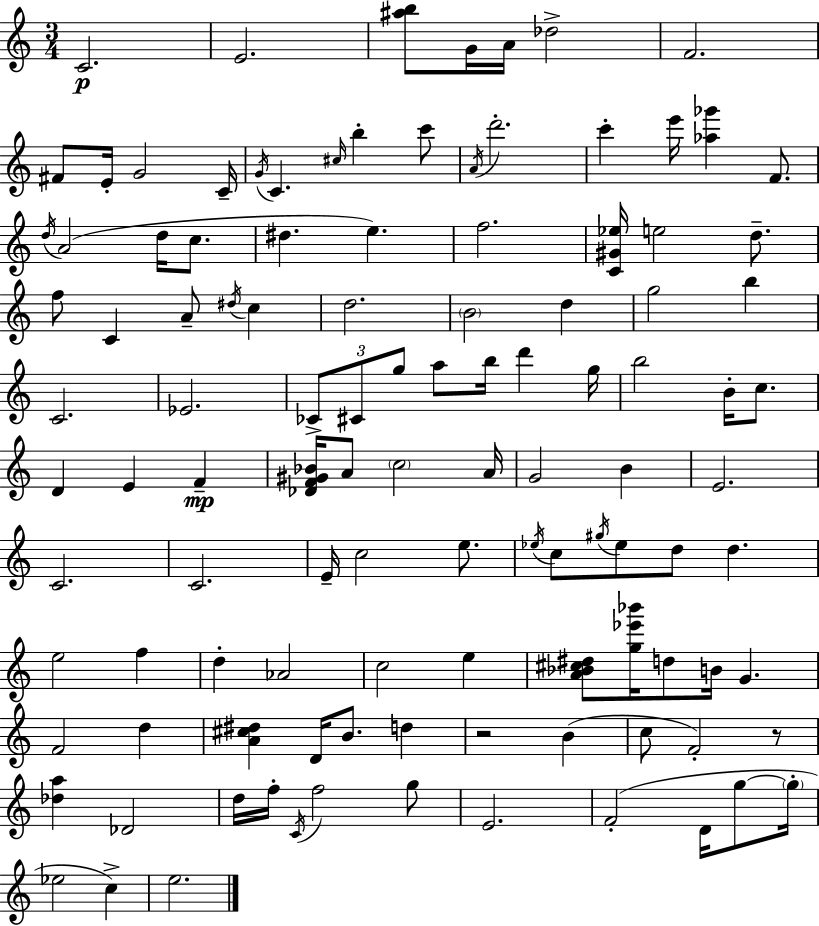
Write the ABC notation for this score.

X:1
T:
M:3/4
L:1/8
K:C
!p!C6 | E6 | [^ab] G/2 =A/2 !accent!_d4 | F6 |
^F .E/2 G4 !tenuto!C/2 | {/G/2} C3 {^c/2} .b2 =c' | {/A/2} .d'6 | .c'2 e'/2 [_a_g']2 F3/2 |
{/d/2} (A4 d/2 c3/2 | ^d3 e3) | f6 | [C^G_e]/2 =e4 !tenuto!d3/2 |
f C2 !tenuto!A {/^d/2} c2 | d6 | B4 d2 | g4 b2 |
C6 | _E6 | (3!accent!_C ^C g a b/2 d'2 g/2 | b4 .B/2 c3/2 |
D2 E2 !mp!!tenuto!F2 | [_DF^G_B]/2 A c4 A/2 | G4 B2 | E6 |
C6 | C6 | !tenuto!E/2 c4 e3/2 | {/_e/2} c {/^g/2} _e d d3 |
e4 f2 | .d2 _A4 | c4 e2 | [A_B^c^d] [g_e'_b']/2 =d =B/2 G3 |
F4 d2 | [A^c^d]2 =D/2 B3/2 =d2 | z4 (B2 | c .F4) z |
[_da]2 _D4 | d/2 .f/2 {/C/2} f4 g | E6 | (.F4 D/2 g- .g/2 |
_e4 !accent!c2) | e6 |]